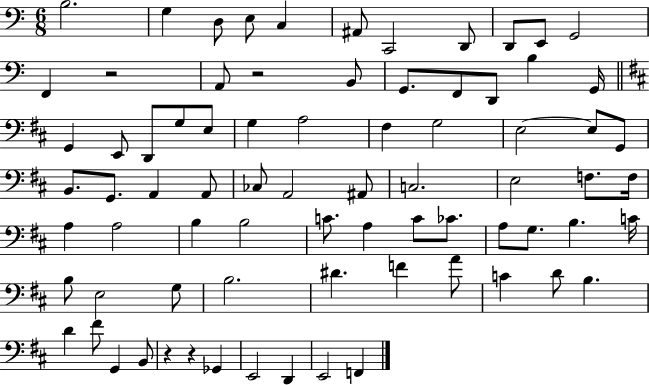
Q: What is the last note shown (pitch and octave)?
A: F2